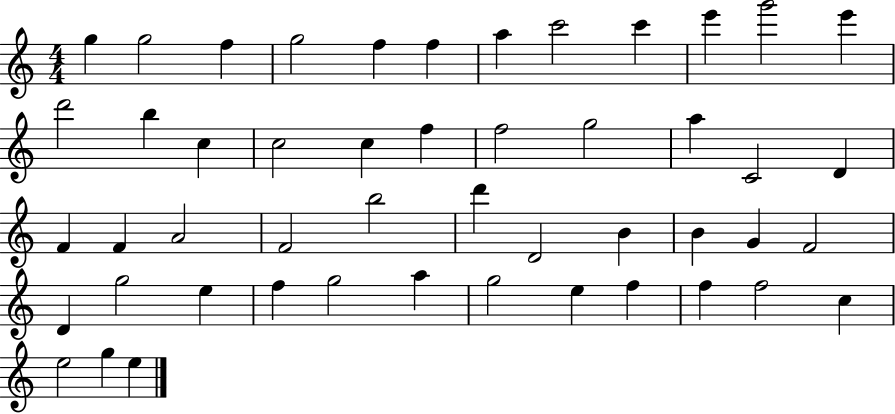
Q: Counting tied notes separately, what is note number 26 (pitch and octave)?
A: A4